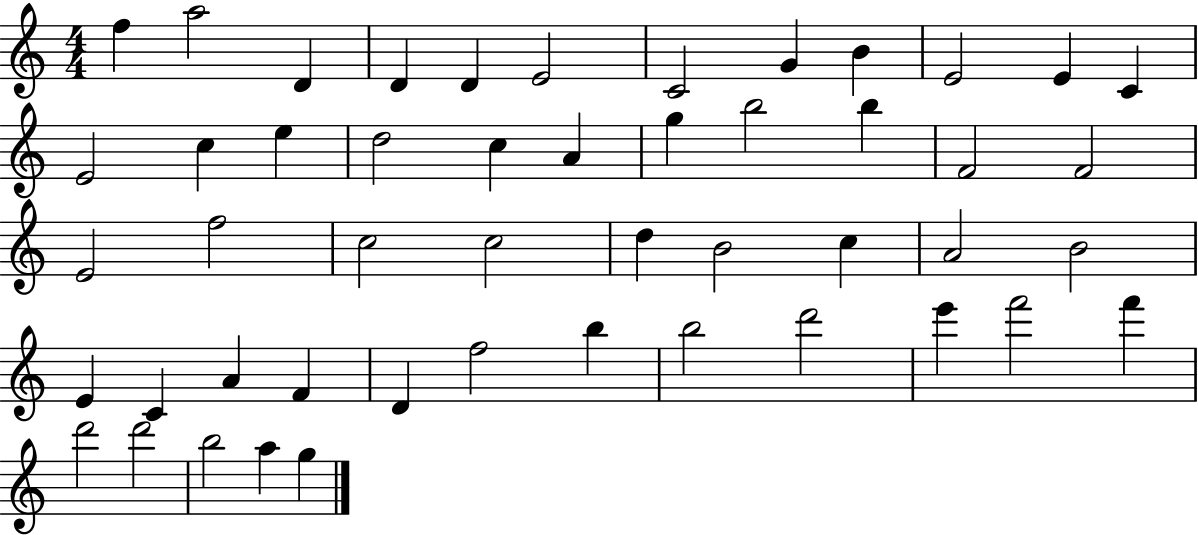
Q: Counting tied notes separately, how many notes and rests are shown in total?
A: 49